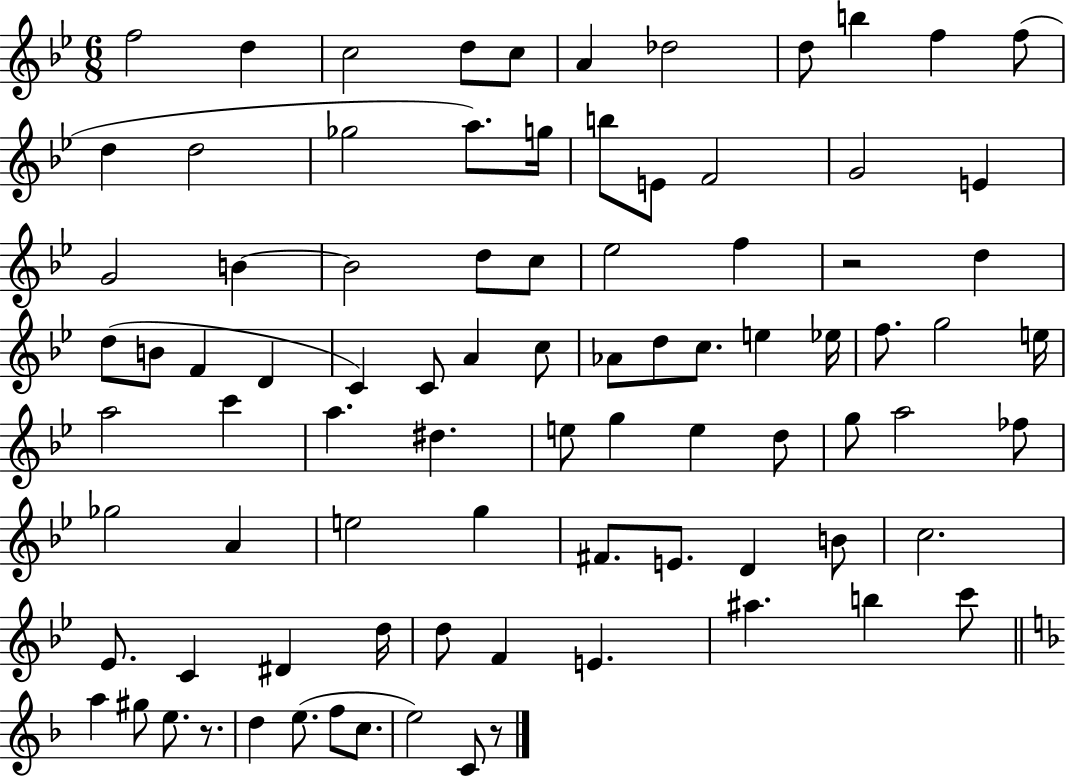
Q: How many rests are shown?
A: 3